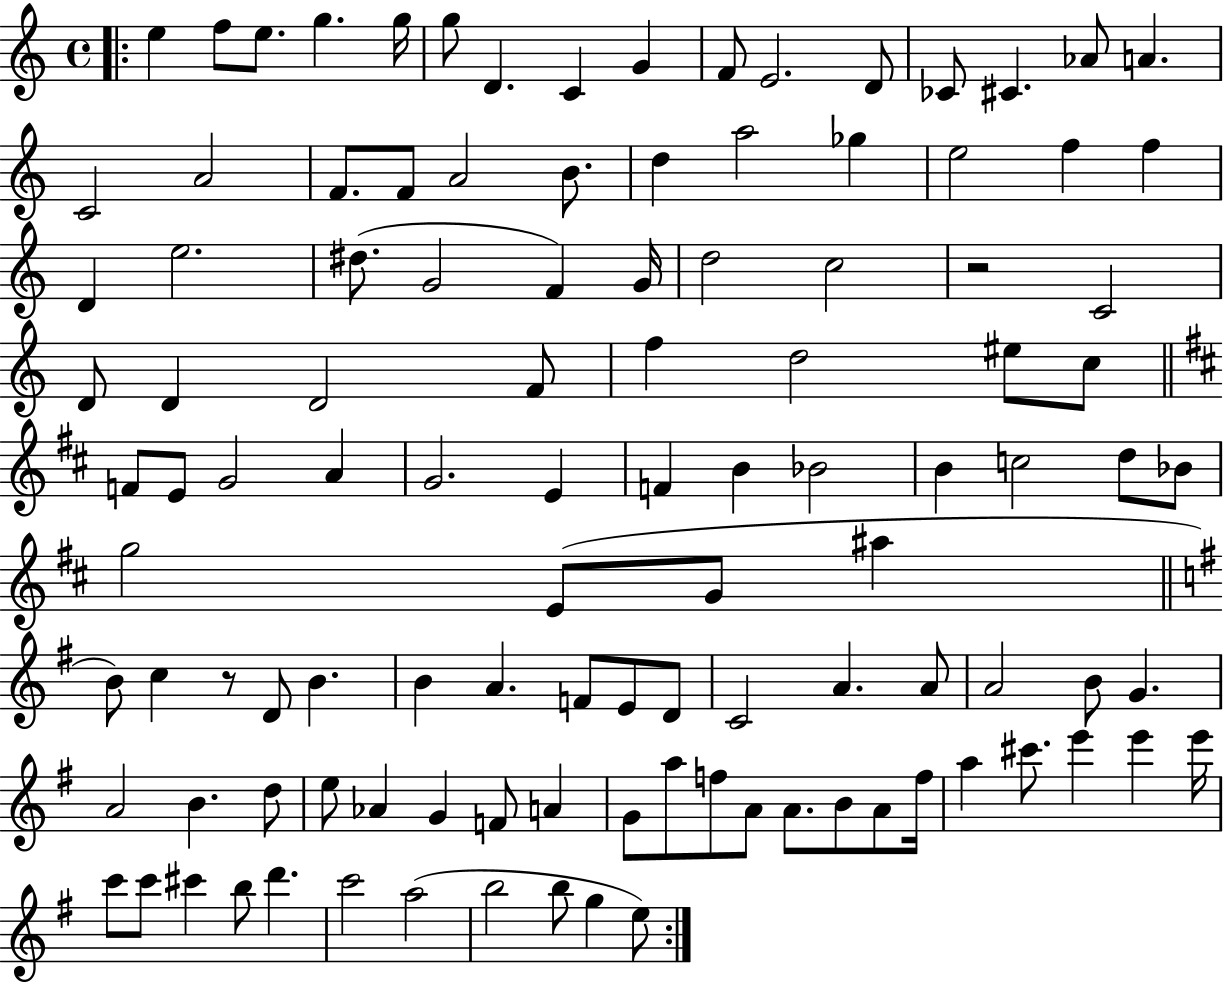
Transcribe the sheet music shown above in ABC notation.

X:1
T:
M:C
L:1/8
K:C
|: e2 f e3/2 g3 g/2 | g D3 C2 G2 | F E6 D | _C ^C3 _A =A3 |
C4 A4 | F3/2 F A4 B3/2 | d2 a4 _g2 | e4 f2 f2 |
D2 e6 | (^d3/2 G4 F2) G/2 | d4 c4 | z4 C4 |
D D2 D4 F | f2 d4 ^e c ||
K:D
=F E G4 A2 | G6 E2 | =F2 B2 _B4 | B2 =c4 d _B |
g4 (E G ^a2 ||
K:G
B) c2 z D B3 | B2 A3 =F E D | C4 A3 A | A4 B G3 |
A4 B3 d | e _A2 G2 =F =A2 | G a =f A A3/2 B A =f/2 | a2 ^c'3/2 e'2 e'2 e'/2 |
c' c' ^c'2 b d'3 | c'4 (a4 | b4 b g2 e) :|